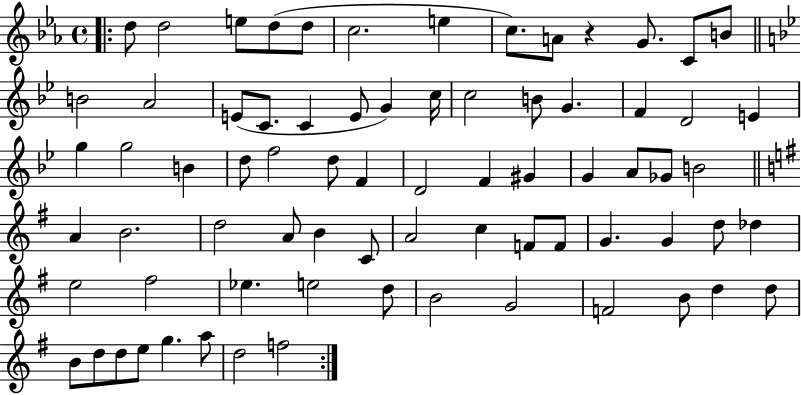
D5/e D5/h E5/e D5/e D5/e C5/h. E5/q C5/e. A4/e R/q G4/e. C4/e B4/e B4/h A4/h E4/e C4/e. C4/q E4/e G4/q C5/s C5/h B4/e G4/q. F4/q D4/h E4/q G5/q G5/h B4/q D5/e F5/h D5/e F4/q D4/h F4/q G#4/q G4/q A4/e Gb4/e B4/h A4/q B4/h. D5/h A4/e B4/q C4/e A4/h C5/q F4/e F4/e G4/q. G4/q D5/e Db5/q E5/h F#5/h Eb5/q. E5/h D5/e B4/h G4/h F4/h B4/e D5/q D5/e B4/e D5/e D5/e E5/e G5/q. A5/e D5/h F5/h